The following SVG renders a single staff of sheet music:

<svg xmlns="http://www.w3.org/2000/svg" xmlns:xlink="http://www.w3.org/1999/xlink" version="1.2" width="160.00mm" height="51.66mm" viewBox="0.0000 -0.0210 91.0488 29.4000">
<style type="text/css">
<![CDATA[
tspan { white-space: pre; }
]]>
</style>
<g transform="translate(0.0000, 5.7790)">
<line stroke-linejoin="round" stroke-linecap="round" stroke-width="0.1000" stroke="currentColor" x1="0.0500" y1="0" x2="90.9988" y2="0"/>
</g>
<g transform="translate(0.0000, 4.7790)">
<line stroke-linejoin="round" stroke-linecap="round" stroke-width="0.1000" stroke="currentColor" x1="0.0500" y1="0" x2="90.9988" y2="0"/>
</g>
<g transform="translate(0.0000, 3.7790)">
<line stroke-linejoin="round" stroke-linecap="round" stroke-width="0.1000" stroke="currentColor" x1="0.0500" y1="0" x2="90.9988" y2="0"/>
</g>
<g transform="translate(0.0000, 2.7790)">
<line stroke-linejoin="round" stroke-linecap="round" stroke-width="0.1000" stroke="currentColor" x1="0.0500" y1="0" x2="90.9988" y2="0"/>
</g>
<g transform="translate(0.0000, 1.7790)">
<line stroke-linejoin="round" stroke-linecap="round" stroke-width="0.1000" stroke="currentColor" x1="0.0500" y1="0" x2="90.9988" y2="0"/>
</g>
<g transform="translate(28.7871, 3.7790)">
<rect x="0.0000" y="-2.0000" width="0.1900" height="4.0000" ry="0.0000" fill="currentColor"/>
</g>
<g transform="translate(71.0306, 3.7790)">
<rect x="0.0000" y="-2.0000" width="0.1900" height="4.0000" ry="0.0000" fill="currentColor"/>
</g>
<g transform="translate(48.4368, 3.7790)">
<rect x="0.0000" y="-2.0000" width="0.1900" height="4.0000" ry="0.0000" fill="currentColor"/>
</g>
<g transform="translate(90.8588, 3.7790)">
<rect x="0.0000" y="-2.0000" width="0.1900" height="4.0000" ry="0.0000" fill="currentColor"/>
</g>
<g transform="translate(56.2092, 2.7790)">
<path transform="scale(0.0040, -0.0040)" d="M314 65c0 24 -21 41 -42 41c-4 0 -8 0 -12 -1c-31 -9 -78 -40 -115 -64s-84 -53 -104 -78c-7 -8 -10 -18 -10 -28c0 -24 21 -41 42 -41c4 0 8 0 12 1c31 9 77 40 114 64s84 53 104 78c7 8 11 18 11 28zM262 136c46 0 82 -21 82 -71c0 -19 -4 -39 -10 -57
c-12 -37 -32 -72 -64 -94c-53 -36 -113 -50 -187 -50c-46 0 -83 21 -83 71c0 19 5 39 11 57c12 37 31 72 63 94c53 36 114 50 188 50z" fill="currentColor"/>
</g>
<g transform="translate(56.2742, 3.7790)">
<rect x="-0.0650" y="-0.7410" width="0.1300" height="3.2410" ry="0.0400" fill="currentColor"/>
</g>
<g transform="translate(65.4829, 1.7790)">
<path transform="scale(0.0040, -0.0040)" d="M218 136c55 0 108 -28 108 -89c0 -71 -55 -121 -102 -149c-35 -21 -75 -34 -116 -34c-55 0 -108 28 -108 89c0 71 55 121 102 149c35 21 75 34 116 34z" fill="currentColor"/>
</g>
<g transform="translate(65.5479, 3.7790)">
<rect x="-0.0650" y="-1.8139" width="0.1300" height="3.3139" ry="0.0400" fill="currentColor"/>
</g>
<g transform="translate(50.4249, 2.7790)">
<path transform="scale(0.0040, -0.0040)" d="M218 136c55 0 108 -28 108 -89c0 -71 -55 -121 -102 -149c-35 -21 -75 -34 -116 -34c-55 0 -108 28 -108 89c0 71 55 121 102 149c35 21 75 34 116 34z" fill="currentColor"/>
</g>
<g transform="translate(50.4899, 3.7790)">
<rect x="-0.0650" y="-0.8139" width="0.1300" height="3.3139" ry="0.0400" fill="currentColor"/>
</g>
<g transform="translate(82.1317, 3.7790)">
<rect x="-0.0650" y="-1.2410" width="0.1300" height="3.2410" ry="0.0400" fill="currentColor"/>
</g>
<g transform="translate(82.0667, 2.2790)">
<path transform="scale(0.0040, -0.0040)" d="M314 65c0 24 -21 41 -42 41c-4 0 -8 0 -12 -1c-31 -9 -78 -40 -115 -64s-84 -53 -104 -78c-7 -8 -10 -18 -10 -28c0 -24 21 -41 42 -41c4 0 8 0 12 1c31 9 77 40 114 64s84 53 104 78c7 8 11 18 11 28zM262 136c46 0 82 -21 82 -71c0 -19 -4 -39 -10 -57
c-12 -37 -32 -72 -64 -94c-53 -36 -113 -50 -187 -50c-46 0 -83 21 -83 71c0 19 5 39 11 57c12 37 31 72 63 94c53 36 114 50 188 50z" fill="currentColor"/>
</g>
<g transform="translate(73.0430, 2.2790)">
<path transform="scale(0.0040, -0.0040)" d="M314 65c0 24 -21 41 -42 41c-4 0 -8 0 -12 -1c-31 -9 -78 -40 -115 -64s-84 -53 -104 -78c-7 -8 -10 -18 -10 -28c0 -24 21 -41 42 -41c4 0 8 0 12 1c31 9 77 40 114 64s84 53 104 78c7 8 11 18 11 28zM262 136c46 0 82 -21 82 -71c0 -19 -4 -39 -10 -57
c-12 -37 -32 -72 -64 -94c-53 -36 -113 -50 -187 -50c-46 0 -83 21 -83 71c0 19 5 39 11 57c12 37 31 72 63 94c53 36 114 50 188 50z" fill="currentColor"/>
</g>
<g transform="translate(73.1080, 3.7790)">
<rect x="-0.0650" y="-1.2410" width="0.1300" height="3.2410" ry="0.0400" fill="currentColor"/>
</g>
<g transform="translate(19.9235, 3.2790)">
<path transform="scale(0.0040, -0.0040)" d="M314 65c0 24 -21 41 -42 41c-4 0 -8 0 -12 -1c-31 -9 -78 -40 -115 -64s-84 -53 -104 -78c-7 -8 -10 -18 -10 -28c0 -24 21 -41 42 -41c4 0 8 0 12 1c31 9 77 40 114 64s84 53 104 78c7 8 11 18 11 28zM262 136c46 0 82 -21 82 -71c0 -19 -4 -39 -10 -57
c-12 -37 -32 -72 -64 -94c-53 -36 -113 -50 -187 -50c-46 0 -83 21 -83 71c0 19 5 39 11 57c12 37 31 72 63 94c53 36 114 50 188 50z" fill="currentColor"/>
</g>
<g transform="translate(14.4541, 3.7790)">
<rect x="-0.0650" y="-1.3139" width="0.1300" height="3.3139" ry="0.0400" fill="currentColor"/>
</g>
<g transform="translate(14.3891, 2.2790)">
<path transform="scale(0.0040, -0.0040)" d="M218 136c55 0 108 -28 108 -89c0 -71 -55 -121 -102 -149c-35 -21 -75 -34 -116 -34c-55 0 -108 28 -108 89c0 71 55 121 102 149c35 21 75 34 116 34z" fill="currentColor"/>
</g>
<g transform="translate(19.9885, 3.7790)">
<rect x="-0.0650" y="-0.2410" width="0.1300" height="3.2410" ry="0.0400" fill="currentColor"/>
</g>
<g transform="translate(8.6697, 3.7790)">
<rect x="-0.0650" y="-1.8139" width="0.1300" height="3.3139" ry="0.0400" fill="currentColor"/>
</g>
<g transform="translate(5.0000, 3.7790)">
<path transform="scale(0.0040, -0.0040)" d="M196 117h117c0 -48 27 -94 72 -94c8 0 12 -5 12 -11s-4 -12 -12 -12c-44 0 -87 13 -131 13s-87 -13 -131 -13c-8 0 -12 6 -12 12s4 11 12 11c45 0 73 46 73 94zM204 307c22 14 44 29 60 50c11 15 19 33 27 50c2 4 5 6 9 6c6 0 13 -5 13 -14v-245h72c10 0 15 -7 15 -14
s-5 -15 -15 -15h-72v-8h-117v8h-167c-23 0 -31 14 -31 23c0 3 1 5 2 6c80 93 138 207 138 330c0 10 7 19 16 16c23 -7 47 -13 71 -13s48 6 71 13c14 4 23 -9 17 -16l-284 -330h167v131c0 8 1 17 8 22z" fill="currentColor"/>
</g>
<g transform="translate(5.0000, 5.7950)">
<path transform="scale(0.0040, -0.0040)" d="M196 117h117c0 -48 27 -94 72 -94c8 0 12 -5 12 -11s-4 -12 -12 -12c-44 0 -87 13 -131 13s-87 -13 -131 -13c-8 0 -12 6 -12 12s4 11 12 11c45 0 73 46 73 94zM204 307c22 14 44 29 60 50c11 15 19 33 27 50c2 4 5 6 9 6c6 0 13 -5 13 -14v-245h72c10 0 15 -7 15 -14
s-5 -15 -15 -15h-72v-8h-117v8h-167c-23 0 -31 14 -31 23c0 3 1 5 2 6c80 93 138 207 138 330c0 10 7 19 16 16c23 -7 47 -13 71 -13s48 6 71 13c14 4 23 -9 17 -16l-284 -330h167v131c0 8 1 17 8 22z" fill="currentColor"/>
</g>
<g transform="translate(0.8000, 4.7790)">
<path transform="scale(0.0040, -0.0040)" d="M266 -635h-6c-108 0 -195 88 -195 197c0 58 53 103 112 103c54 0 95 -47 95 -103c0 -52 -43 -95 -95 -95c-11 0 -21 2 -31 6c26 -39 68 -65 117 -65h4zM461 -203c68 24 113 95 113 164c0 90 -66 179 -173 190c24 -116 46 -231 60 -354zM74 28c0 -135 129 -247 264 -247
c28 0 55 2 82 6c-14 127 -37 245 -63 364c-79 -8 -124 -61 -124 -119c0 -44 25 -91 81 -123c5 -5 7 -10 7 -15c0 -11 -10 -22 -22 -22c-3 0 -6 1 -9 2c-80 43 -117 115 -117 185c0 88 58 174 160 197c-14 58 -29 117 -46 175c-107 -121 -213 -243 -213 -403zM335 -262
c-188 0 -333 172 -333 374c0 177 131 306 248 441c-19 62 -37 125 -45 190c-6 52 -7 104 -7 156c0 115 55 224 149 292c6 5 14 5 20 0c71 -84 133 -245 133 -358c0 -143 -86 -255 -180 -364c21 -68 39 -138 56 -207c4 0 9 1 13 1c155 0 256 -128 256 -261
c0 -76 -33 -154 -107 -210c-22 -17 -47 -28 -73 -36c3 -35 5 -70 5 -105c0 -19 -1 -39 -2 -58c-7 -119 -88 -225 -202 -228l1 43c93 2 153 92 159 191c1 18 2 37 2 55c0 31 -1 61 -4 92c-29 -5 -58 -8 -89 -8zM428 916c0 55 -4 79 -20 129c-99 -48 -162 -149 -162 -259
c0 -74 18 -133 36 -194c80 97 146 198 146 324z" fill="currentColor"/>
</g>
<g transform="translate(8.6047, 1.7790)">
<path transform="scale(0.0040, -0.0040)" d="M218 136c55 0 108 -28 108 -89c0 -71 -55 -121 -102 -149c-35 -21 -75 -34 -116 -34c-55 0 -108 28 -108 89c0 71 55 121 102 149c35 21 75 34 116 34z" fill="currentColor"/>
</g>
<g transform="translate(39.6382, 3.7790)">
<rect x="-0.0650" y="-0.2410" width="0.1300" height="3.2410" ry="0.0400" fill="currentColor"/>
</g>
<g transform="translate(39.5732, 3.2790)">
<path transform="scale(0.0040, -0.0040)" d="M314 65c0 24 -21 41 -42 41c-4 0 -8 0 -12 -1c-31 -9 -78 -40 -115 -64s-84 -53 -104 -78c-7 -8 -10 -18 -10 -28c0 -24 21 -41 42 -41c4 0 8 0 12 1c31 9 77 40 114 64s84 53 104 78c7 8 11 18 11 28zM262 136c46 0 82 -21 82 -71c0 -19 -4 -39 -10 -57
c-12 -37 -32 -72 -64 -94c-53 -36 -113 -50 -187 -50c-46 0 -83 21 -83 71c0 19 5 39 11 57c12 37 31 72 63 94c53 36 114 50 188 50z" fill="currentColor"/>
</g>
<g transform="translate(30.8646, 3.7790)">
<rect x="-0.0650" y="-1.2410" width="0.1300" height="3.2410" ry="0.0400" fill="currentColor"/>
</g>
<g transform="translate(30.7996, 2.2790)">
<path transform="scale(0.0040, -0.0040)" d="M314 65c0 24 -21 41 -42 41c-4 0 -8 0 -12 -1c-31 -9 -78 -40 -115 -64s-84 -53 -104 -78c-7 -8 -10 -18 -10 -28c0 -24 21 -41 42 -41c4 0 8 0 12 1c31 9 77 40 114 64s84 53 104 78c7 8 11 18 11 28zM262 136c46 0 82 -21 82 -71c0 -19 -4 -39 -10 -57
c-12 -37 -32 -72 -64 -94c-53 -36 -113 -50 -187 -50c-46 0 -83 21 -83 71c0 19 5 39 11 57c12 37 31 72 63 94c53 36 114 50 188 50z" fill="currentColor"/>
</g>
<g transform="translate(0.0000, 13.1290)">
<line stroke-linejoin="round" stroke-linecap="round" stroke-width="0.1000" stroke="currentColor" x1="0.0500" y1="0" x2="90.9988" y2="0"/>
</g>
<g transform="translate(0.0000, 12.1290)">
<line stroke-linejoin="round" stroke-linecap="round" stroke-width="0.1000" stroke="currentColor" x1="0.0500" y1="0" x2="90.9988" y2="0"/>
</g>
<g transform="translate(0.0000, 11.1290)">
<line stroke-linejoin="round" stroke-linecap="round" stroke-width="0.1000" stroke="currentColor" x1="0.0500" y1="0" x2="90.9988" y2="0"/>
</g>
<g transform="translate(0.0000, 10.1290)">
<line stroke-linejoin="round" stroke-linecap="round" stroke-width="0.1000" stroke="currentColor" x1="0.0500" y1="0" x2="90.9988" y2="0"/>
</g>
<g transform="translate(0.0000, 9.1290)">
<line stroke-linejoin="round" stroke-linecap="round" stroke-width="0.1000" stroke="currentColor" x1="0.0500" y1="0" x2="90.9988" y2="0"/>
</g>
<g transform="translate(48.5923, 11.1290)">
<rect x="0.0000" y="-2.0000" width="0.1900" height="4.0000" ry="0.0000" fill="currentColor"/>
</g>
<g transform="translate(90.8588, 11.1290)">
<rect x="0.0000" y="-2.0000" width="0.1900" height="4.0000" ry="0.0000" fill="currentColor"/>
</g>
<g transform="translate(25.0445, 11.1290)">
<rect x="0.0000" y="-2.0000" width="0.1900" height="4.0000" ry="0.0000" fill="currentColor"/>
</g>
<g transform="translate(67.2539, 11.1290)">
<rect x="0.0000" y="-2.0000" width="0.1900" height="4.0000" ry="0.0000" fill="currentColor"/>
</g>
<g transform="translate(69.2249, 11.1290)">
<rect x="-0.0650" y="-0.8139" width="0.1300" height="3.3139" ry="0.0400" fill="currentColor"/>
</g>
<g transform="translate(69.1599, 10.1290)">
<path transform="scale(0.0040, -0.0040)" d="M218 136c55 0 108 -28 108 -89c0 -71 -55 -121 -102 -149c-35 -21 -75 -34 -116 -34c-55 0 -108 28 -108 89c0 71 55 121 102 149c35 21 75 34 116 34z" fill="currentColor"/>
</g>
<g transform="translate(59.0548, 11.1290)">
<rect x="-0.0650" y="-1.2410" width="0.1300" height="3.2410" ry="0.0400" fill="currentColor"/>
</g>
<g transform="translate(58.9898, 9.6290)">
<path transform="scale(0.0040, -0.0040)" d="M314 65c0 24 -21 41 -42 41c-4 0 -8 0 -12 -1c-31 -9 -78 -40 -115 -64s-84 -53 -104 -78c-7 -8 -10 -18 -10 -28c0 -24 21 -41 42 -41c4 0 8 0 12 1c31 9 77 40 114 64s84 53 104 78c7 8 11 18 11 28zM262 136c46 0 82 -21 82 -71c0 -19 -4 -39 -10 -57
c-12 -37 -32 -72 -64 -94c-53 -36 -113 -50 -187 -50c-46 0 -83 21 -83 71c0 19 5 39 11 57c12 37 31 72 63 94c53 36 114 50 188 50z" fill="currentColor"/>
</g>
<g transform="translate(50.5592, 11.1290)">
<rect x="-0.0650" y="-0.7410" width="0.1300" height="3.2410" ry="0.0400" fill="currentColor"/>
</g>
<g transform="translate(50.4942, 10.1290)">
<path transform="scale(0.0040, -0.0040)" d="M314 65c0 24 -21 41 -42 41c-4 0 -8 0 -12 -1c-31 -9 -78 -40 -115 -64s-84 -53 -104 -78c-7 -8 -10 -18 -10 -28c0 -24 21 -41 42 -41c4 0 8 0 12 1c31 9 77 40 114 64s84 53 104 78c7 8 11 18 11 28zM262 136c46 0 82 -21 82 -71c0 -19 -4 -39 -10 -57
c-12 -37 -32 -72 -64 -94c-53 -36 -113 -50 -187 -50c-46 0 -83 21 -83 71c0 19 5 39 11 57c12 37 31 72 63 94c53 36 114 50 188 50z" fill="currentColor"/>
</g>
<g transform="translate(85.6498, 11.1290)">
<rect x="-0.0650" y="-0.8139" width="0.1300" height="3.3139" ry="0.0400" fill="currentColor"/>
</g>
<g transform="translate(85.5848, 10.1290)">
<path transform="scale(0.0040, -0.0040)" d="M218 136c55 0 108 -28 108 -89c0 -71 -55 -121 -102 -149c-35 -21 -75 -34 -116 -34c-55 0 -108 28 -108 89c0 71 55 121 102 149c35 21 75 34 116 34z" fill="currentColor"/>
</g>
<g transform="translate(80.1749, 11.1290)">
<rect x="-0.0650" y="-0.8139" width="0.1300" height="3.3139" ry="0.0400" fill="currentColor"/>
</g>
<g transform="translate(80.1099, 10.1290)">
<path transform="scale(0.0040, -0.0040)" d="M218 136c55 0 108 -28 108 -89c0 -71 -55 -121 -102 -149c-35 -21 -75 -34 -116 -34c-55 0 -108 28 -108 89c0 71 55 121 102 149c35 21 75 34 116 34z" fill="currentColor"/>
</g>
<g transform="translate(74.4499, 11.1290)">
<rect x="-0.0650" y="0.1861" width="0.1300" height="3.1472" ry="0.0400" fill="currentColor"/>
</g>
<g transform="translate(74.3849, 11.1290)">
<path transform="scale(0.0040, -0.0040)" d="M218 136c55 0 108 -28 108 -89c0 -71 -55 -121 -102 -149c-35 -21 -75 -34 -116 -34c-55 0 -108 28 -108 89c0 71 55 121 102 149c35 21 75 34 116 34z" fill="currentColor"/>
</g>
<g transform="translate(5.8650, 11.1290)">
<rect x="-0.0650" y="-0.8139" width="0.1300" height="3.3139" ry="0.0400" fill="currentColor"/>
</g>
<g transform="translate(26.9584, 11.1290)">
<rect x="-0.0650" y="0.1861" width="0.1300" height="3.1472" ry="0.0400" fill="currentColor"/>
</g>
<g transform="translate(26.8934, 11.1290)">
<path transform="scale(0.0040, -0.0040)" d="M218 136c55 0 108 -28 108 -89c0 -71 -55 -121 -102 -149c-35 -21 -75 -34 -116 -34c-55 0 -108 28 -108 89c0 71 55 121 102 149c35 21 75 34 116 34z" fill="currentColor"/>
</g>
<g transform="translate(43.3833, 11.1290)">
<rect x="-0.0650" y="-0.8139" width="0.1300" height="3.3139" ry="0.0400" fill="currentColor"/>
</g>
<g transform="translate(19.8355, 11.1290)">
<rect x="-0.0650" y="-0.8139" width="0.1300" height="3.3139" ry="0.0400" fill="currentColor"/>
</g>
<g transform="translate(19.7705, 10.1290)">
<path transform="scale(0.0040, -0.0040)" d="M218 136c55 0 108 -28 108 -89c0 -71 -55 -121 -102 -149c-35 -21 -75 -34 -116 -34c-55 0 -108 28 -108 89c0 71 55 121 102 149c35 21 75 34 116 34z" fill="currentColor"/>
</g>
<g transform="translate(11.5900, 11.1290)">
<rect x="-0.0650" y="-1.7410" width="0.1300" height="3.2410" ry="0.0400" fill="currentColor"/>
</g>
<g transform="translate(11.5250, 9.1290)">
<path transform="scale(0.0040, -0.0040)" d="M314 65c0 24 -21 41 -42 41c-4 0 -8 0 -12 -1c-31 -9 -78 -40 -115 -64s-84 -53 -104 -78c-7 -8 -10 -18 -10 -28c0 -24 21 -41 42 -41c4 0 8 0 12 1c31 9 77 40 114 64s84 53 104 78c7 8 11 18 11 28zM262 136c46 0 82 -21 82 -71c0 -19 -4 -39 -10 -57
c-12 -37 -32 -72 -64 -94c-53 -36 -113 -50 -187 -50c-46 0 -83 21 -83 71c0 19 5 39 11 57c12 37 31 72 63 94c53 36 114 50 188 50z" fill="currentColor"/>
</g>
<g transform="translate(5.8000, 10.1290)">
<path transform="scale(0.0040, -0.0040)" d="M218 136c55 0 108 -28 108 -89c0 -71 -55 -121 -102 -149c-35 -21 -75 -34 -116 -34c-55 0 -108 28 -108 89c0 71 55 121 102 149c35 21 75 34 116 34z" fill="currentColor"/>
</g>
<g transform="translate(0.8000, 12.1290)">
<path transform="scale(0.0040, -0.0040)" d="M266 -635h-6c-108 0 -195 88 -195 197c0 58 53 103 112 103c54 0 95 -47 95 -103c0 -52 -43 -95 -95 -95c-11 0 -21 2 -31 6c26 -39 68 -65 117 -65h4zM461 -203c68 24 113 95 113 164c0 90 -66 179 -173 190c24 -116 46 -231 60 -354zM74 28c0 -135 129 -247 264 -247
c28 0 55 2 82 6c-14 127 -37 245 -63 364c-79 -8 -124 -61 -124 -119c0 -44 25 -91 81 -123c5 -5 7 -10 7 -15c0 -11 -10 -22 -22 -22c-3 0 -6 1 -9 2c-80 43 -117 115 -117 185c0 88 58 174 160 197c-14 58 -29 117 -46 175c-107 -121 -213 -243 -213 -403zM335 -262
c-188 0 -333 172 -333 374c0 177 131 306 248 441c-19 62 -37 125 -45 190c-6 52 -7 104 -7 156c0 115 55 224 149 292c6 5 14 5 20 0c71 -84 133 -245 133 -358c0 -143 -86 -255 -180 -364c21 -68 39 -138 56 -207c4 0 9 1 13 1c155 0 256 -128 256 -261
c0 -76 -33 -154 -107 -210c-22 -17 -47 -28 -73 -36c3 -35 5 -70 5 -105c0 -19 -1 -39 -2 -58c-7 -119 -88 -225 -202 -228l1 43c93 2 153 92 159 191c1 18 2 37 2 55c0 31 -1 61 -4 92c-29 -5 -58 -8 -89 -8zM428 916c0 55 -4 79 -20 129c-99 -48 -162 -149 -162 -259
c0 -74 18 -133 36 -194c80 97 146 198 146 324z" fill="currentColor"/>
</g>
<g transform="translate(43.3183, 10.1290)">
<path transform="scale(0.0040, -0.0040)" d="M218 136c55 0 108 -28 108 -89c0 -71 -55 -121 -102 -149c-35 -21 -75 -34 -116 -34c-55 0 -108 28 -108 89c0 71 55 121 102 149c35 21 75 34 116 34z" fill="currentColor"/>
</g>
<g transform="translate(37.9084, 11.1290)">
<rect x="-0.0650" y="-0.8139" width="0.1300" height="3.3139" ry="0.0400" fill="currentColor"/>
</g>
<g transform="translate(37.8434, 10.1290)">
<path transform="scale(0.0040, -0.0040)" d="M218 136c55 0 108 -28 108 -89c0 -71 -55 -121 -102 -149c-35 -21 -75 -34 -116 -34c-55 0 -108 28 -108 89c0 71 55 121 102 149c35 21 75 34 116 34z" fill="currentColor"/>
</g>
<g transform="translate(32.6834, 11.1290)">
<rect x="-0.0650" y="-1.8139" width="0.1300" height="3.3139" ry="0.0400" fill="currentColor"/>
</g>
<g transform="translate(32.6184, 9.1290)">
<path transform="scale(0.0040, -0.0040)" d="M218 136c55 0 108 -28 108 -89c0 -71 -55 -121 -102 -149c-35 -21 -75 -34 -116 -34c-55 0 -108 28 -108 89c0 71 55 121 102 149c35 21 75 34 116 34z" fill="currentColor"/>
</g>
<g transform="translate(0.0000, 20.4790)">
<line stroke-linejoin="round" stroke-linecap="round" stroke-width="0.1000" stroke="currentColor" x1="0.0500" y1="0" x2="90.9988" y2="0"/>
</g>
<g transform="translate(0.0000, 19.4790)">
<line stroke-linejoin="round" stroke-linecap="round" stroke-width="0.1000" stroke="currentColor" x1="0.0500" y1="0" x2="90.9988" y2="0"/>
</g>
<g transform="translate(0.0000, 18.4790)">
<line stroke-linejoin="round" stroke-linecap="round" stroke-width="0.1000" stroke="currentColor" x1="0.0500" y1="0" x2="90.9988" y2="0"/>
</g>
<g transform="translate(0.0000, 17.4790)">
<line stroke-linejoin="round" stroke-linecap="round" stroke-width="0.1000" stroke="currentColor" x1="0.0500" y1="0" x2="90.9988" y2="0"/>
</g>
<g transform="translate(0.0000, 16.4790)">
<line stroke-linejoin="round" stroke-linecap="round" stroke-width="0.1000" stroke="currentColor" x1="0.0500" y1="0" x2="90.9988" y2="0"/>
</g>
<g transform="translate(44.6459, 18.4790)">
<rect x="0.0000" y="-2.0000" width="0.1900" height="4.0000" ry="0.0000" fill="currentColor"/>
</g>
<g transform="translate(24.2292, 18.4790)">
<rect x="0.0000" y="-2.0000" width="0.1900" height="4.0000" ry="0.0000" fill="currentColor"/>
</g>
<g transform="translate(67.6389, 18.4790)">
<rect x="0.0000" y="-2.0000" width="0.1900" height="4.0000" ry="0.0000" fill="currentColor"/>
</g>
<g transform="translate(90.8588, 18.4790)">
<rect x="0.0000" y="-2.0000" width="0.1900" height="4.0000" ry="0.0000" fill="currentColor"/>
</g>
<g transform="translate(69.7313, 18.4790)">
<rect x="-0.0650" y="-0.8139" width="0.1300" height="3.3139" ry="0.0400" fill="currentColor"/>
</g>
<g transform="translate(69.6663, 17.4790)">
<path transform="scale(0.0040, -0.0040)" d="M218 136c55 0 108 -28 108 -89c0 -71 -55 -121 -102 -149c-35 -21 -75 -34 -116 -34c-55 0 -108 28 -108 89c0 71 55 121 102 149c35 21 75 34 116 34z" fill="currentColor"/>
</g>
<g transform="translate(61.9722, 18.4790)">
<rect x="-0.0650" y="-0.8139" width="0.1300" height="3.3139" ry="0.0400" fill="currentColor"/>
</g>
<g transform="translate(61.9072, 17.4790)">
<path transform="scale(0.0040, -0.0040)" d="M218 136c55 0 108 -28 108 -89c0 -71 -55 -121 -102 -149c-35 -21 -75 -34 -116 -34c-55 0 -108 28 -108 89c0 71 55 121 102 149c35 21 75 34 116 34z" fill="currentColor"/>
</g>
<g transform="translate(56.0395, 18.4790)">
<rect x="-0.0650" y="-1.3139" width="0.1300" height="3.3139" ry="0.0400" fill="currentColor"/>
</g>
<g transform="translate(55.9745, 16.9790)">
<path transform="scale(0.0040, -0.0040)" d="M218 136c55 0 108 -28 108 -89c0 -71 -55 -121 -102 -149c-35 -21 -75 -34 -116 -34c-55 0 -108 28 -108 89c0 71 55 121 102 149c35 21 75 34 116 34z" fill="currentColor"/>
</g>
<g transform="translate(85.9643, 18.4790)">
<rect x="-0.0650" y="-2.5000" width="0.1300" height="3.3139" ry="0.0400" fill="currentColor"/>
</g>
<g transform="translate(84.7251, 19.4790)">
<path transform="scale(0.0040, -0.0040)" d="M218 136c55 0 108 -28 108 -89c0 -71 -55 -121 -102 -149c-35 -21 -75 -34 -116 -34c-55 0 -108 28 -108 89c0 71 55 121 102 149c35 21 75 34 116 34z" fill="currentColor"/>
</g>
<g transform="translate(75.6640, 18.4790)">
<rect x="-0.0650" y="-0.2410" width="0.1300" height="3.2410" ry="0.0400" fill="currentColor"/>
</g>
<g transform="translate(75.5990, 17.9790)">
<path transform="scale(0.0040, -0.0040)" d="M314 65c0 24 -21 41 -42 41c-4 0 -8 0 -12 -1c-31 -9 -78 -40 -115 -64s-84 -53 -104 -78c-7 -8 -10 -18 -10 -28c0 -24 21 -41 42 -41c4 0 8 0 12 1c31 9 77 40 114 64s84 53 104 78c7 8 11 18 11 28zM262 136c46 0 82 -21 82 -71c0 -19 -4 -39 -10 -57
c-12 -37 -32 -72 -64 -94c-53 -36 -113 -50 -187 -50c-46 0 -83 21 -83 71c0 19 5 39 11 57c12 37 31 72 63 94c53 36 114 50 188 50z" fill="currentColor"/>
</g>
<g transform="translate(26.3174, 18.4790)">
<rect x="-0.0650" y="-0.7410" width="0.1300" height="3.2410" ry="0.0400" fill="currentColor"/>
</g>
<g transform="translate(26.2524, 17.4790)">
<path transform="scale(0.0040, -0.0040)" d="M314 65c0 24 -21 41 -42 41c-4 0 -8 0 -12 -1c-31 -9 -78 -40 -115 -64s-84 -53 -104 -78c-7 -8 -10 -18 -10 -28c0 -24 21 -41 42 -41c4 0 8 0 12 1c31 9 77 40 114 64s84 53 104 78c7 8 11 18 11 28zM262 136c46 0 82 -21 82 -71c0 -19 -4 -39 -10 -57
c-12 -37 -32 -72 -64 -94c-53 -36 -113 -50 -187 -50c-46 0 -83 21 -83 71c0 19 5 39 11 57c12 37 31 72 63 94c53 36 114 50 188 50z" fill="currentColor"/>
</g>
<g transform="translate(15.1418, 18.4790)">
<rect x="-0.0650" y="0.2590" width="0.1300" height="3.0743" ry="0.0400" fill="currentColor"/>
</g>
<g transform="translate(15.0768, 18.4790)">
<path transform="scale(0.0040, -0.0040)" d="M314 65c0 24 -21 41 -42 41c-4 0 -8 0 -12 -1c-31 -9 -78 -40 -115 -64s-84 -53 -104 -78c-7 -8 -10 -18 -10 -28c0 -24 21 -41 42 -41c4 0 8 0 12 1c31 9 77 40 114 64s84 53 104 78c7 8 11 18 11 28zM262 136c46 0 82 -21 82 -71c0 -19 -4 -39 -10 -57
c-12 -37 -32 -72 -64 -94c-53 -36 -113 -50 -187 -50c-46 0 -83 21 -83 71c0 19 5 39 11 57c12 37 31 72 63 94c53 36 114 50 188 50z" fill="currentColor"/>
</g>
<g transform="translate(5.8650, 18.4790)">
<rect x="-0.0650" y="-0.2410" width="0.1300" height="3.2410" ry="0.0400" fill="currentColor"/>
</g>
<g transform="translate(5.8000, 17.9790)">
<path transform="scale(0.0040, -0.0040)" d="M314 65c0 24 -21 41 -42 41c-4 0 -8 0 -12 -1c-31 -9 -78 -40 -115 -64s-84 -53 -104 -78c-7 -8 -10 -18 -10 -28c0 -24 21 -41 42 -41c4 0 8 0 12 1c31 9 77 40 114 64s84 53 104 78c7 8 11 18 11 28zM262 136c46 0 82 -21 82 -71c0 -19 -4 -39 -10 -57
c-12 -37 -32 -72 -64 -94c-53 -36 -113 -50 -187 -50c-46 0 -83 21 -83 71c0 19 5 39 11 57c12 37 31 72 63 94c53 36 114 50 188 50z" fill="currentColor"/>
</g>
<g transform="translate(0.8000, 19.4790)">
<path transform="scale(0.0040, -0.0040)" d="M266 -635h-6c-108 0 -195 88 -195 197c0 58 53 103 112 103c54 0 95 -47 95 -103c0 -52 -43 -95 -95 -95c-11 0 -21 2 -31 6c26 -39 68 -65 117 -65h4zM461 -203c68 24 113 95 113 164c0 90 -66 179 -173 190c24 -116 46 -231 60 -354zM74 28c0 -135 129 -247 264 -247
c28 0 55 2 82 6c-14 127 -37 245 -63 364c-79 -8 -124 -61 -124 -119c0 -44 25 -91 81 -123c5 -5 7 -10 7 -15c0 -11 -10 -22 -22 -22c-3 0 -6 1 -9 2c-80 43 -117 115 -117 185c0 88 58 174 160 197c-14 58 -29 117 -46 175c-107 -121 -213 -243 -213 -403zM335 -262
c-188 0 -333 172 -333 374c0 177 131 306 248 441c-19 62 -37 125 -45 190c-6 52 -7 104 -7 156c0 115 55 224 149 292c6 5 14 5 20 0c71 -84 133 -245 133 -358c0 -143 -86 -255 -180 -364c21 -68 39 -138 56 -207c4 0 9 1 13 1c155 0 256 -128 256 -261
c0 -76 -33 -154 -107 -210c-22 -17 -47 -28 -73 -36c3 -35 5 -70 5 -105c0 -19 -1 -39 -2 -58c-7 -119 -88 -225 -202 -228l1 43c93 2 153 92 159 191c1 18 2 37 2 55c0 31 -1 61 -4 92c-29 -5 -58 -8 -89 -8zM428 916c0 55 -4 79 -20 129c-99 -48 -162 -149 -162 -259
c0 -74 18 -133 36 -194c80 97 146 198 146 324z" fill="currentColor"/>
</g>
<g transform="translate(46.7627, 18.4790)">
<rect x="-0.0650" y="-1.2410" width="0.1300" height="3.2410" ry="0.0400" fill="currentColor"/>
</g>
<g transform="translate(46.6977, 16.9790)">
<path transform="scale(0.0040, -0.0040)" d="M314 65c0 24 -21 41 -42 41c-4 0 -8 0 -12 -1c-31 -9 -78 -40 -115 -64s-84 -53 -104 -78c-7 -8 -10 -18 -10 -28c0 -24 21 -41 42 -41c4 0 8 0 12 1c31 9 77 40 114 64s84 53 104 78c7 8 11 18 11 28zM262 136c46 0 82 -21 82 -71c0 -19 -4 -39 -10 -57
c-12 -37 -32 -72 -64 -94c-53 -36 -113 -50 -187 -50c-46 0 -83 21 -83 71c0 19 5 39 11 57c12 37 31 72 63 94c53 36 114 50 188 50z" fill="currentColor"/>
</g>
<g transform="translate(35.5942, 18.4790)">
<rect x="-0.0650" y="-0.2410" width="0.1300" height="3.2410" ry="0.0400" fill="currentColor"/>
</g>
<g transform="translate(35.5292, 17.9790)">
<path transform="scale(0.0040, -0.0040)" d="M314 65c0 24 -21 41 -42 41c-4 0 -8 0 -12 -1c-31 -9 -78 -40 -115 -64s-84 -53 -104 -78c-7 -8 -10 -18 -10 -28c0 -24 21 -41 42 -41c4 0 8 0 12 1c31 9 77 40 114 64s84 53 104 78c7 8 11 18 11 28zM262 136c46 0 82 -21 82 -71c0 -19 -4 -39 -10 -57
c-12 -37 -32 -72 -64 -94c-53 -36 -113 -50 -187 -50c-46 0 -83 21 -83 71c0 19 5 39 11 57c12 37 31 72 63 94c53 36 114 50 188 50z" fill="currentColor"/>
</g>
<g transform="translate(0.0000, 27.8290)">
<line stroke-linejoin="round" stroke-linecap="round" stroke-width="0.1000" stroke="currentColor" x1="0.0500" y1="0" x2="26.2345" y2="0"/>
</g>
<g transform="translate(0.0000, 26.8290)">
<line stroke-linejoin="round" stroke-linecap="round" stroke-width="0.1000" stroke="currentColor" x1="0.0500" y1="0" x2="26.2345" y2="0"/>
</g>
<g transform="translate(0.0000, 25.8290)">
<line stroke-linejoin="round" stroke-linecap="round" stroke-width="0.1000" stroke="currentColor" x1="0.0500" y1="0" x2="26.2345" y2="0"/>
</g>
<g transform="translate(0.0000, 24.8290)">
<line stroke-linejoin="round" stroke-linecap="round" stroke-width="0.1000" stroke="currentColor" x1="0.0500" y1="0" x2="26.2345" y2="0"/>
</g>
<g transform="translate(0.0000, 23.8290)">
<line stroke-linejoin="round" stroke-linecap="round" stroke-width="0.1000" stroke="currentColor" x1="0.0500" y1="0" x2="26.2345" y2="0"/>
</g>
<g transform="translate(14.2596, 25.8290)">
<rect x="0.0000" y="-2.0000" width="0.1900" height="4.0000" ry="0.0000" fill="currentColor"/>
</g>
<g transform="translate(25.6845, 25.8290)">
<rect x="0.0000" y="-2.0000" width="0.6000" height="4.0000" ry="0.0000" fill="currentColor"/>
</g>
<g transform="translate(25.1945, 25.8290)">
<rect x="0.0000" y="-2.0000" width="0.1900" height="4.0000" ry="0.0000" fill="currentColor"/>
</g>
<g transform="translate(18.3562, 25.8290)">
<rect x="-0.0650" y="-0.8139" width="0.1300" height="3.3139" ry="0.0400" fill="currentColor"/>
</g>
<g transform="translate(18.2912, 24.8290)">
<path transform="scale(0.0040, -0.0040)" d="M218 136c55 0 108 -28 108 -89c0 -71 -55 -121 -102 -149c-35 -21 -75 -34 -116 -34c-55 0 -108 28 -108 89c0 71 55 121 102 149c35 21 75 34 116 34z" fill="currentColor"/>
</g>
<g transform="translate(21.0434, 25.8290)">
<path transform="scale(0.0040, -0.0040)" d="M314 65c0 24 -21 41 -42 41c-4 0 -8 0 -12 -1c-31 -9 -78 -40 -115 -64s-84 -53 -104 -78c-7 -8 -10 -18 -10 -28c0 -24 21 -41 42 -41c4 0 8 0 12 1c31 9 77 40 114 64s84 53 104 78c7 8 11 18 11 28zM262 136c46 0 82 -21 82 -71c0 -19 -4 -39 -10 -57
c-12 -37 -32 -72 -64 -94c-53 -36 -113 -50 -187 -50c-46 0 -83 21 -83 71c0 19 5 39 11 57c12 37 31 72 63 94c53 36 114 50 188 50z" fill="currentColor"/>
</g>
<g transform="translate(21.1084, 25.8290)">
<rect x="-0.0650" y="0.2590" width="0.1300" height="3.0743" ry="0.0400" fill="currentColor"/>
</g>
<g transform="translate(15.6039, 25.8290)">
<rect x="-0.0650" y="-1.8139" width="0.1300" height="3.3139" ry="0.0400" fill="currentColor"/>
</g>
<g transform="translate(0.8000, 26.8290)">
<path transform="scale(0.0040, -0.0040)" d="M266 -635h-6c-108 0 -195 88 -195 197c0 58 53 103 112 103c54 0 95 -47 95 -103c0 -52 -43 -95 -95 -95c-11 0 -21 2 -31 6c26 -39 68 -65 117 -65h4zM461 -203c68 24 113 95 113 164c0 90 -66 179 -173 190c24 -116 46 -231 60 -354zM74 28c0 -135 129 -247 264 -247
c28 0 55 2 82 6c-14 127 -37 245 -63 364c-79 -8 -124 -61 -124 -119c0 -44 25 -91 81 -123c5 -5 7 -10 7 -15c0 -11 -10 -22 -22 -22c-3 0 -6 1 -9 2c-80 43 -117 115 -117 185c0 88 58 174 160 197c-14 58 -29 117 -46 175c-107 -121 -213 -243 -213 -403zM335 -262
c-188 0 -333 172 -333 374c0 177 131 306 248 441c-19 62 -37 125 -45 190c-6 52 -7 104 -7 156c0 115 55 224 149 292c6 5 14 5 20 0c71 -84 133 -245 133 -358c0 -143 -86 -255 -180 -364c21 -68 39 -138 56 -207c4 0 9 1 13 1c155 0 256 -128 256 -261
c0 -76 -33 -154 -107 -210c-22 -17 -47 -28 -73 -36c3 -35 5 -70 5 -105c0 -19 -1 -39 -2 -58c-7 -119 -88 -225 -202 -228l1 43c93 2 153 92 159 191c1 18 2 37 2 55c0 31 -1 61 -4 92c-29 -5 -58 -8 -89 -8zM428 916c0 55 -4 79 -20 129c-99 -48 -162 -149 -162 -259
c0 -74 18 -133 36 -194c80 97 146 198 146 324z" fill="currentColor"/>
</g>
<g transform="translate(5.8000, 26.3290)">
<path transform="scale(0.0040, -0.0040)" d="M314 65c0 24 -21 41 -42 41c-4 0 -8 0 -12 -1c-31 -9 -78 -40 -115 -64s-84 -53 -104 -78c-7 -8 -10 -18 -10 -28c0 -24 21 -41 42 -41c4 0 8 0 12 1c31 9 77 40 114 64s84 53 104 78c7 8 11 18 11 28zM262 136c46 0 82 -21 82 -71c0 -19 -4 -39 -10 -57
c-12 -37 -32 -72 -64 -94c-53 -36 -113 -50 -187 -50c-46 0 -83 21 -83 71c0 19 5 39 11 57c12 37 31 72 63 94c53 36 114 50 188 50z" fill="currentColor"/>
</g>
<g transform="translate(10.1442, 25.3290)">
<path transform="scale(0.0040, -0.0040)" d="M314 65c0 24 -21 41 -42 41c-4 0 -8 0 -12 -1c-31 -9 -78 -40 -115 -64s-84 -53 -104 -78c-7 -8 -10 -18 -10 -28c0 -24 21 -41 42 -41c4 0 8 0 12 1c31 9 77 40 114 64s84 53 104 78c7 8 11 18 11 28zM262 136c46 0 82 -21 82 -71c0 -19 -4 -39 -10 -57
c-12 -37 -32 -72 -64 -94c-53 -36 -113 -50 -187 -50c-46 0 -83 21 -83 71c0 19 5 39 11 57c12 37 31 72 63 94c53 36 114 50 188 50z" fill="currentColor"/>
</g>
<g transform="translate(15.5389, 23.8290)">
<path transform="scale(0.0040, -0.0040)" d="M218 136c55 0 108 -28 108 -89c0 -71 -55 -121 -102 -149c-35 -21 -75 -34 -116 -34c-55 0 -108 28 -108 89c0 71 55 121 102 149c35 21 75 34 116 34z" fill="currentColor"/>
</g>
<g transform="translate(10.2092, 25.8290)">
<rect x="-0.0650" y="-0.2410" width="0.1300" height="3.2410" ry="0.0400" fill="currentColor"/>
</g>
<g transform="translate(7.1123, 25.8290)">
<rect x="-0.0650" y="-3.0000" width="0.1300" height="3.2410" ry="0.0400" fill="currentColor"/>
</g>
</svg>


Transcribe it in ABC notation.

X:1
T:
M:4/4
L:1/8
K:C
f2 e2 c4 | e4 c4 | d2 d4 f2 | e4 e4 |
d2 f4 d2 | B2 f2 d2 d2 | d4 e4 | d2 B2 d2 d2 |
c4 B4 | d4 c4 | e4 e2 d2 | d2 c4 G2 |
A4 c4 | f2 d2 B4 |]